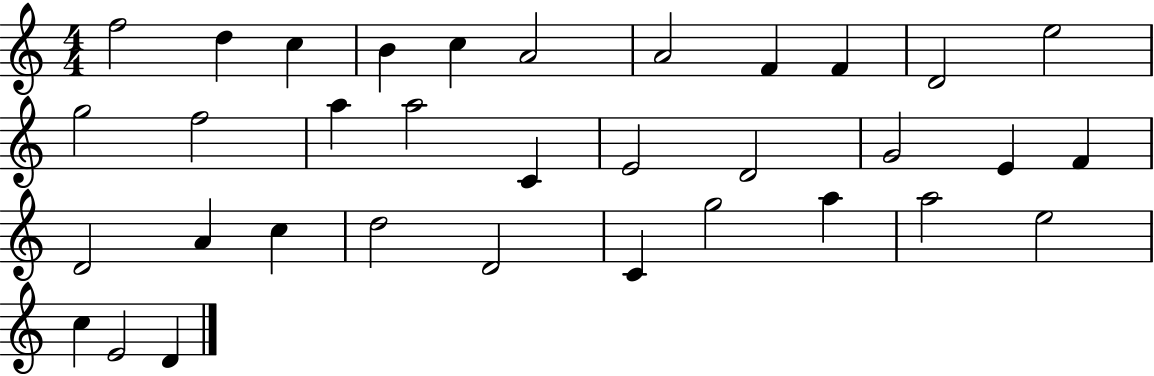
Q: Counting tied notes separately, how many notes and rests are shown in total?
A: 34